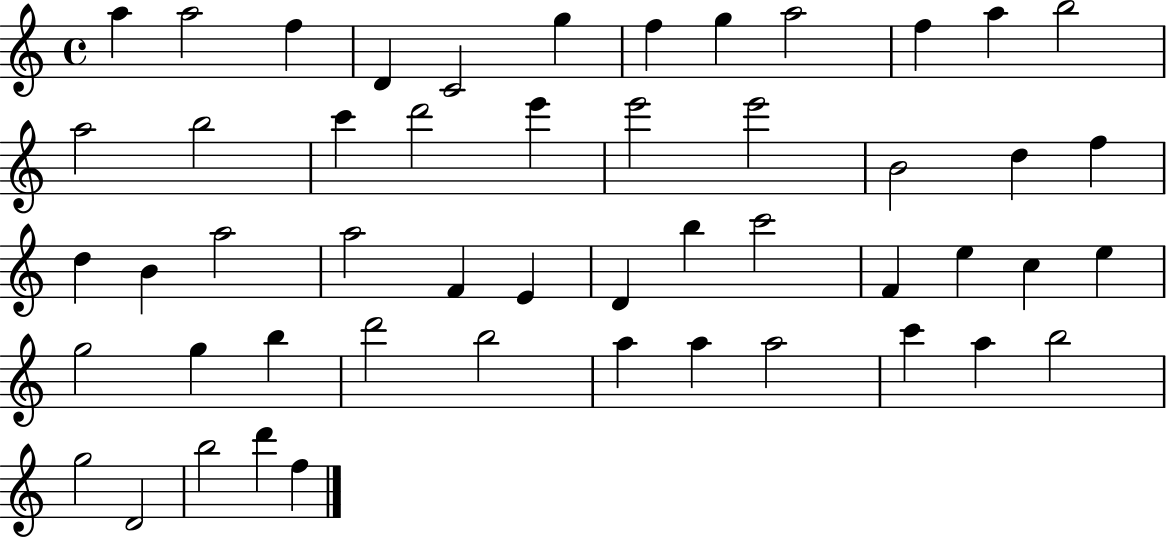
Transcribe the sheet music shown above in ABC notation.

X:1
T:
M:C
L:1/8
K:C
a2 a4 f2 | D2 C4 g2 | f2 g2 a4 | f2 a2 b4 |
a4 b4 | c'2 d'4 e'2 | e'4 e'4 | B4 d2 f2 |
d2 B2 a4 | a4 F2 E2 | D2 b2 c'4 | F2 e2 c2 e2 |
g4 g2 b2 | d'4 b4 | a2 a2 a4 | c'2 a2 b4 |
g4 D4 | b4 d'2 f2 |]